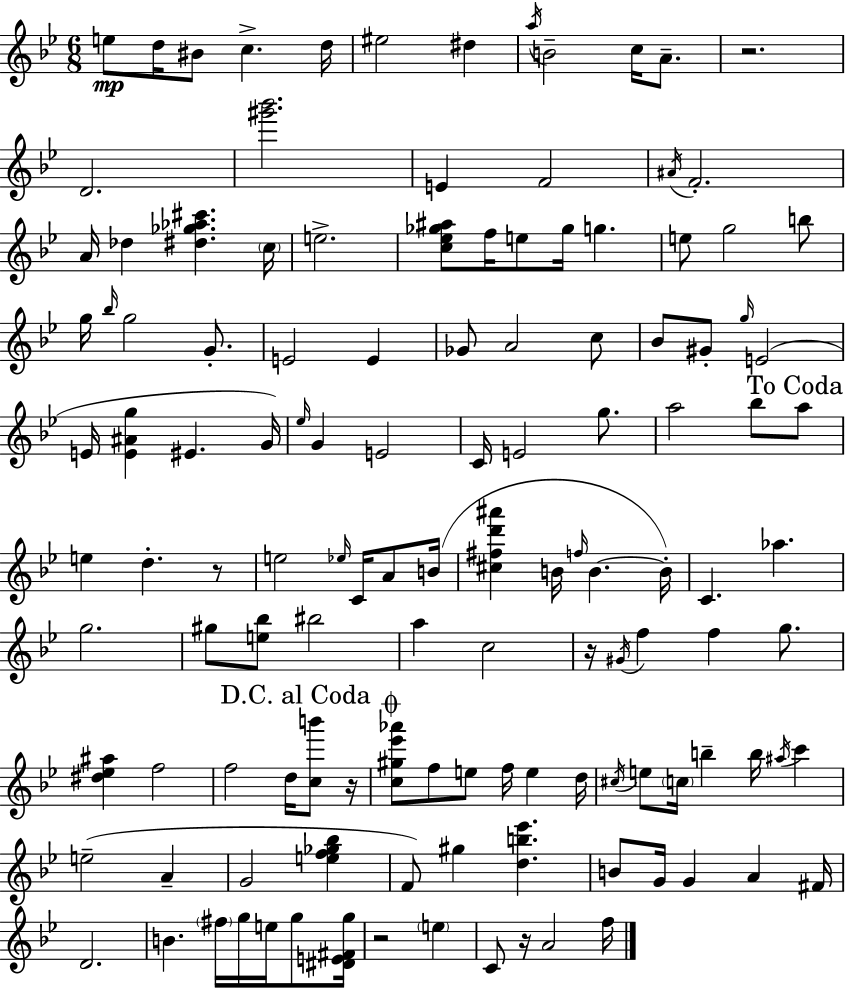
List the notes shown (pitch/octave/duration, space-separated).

E5/e D5/s B#4/e C5/q. D5/s E#5/h D#5/q {A5/s} B4/h C5/s A4/e. R/h. D4/h. [G#6,Bb6]/h. E4/q F4/h {A#4/s} F4/h. A4/s Db5/q [D#5,Gb5,Ab5,C#6]/q. C5/s E5/h. [C5,Eb5,Gb5,A#5]/e F5/s E5/e Gb5/s G5/q. E5/e G5/h B5/e G5/s {Bb5/s} G5/h G4/e. E4/h E4/q Gb4/e A4/h C5/e Bb4/e G#4/e {G5/s} E4/h E4/s [E4,A#4,G5]/q E#4/q. G4/s {Eb5/s} G4/q E4/h C4/s E4/h G5/e. A5/h Bb5/e A5/e E5/q D5/q. R/e E5/h {Eb5/s} C4/s A4/e B4/s [C#5,F#5,D6,A#6]/q B4/s {F5/s} B4/q. B4/s C4/q. Ab5/q. G5/h. G#5/e [E5,Bb5]/e B#5/h A5/q C5/h R/s {G#4/s} F5/q F5/q G5/e. [D#5,Eb5,A#5]/q F5/h F5/h D5/s [C5,B6]/e R/s [C5,G#5,Eb6,Ab6]/e F5/e E5/e F5/s E5/q D5/s {C#5/s} E5/e C5/s B5/q B5/s {A#5/s} C6/q E5/h A4/q G4/h [E5,F5,Gb5,Bb5]/q F4/e G#5/q [D5,B5,Eb6]/q. B4/e G4/s G4/q A4/q F#4/s D4/h. B4/q. F#5/s G5/s E5/s G5/e [D#4,E4,F#4,G5]/s R/h E5/q C4/e R/s A4/h F5/s